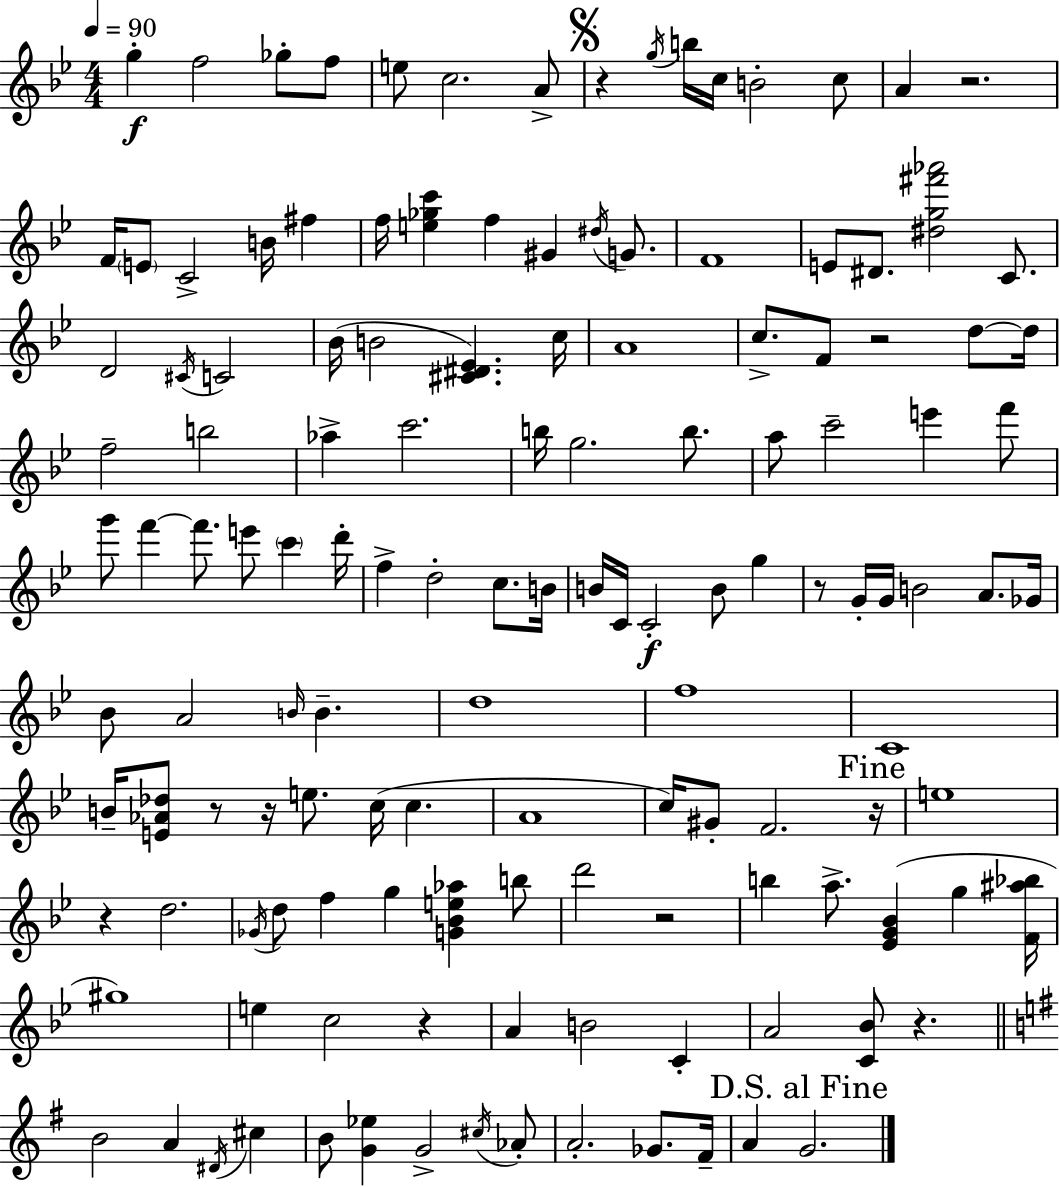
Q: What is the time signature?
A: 4/4